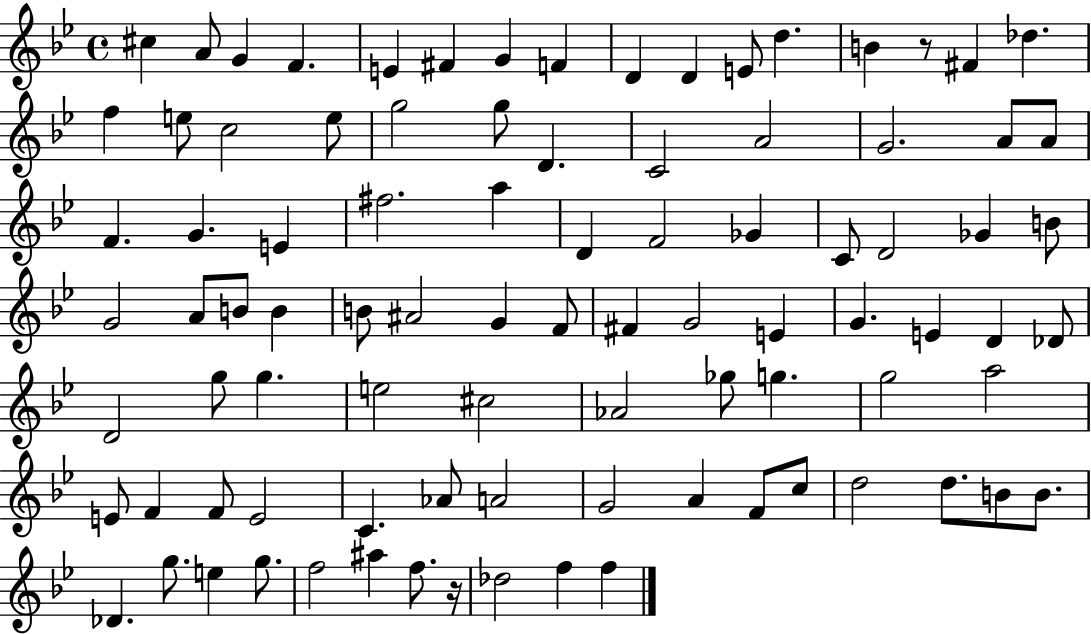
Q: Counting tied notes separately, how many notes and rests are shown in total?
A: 91